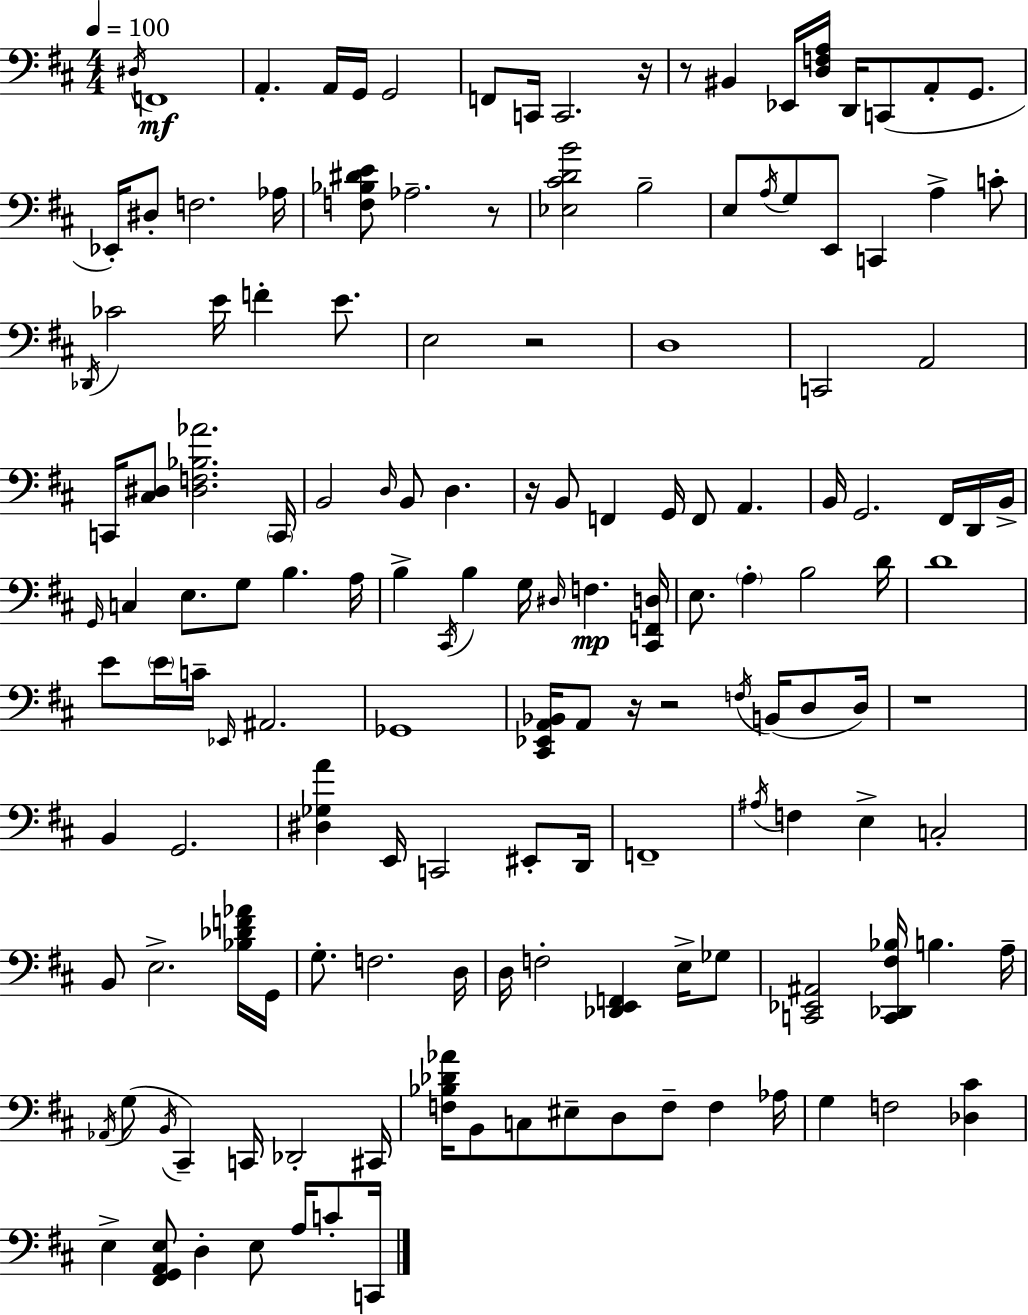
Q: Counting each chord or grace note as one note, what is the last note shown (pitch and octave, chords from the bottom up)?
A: C2